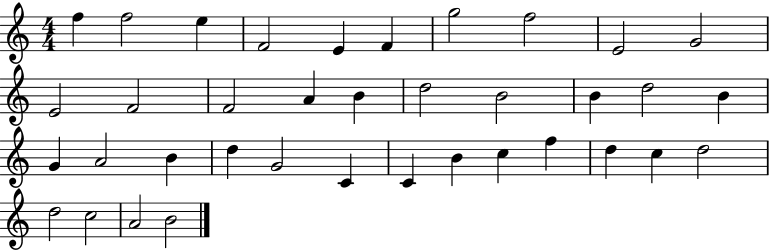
X:1
T:
M:4/4
L:1/8
K:C
f2 f4 e2 | F4 E2 F2 | g4 f4 | E4 G4 |
E4 F4 | F4 A2 B2 | d4 B4 | B2 d4 B2 |
G2 A4 B2 | d2 G4 C2 | C2 B2 c2 f2 | d2 c2 d4 |
d4 c4 | A4 B4 |]